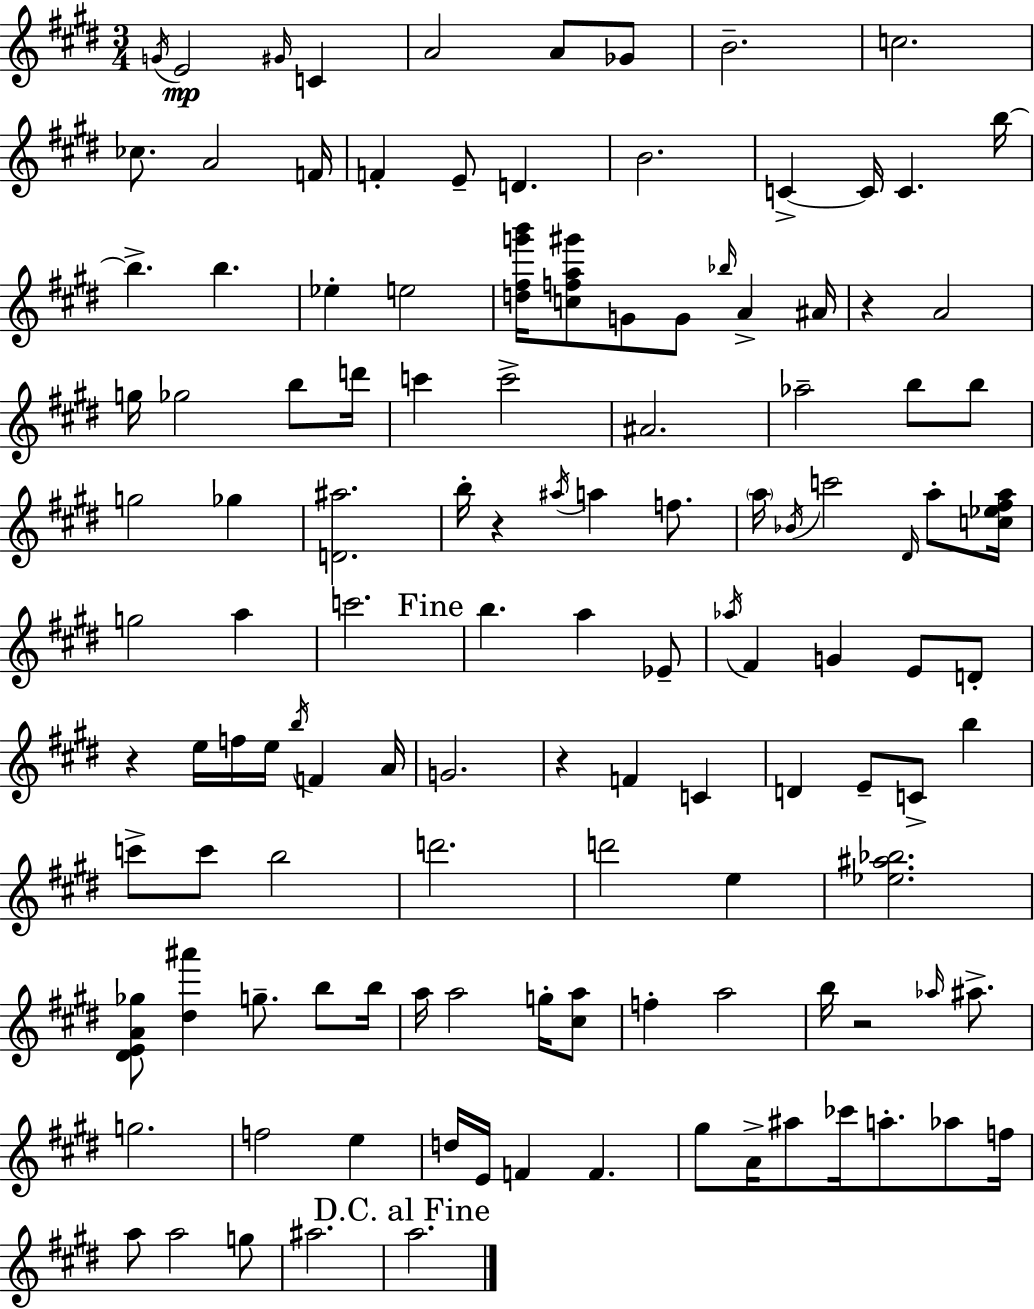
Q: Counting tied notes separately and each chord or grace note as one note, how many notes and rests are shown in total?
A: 124